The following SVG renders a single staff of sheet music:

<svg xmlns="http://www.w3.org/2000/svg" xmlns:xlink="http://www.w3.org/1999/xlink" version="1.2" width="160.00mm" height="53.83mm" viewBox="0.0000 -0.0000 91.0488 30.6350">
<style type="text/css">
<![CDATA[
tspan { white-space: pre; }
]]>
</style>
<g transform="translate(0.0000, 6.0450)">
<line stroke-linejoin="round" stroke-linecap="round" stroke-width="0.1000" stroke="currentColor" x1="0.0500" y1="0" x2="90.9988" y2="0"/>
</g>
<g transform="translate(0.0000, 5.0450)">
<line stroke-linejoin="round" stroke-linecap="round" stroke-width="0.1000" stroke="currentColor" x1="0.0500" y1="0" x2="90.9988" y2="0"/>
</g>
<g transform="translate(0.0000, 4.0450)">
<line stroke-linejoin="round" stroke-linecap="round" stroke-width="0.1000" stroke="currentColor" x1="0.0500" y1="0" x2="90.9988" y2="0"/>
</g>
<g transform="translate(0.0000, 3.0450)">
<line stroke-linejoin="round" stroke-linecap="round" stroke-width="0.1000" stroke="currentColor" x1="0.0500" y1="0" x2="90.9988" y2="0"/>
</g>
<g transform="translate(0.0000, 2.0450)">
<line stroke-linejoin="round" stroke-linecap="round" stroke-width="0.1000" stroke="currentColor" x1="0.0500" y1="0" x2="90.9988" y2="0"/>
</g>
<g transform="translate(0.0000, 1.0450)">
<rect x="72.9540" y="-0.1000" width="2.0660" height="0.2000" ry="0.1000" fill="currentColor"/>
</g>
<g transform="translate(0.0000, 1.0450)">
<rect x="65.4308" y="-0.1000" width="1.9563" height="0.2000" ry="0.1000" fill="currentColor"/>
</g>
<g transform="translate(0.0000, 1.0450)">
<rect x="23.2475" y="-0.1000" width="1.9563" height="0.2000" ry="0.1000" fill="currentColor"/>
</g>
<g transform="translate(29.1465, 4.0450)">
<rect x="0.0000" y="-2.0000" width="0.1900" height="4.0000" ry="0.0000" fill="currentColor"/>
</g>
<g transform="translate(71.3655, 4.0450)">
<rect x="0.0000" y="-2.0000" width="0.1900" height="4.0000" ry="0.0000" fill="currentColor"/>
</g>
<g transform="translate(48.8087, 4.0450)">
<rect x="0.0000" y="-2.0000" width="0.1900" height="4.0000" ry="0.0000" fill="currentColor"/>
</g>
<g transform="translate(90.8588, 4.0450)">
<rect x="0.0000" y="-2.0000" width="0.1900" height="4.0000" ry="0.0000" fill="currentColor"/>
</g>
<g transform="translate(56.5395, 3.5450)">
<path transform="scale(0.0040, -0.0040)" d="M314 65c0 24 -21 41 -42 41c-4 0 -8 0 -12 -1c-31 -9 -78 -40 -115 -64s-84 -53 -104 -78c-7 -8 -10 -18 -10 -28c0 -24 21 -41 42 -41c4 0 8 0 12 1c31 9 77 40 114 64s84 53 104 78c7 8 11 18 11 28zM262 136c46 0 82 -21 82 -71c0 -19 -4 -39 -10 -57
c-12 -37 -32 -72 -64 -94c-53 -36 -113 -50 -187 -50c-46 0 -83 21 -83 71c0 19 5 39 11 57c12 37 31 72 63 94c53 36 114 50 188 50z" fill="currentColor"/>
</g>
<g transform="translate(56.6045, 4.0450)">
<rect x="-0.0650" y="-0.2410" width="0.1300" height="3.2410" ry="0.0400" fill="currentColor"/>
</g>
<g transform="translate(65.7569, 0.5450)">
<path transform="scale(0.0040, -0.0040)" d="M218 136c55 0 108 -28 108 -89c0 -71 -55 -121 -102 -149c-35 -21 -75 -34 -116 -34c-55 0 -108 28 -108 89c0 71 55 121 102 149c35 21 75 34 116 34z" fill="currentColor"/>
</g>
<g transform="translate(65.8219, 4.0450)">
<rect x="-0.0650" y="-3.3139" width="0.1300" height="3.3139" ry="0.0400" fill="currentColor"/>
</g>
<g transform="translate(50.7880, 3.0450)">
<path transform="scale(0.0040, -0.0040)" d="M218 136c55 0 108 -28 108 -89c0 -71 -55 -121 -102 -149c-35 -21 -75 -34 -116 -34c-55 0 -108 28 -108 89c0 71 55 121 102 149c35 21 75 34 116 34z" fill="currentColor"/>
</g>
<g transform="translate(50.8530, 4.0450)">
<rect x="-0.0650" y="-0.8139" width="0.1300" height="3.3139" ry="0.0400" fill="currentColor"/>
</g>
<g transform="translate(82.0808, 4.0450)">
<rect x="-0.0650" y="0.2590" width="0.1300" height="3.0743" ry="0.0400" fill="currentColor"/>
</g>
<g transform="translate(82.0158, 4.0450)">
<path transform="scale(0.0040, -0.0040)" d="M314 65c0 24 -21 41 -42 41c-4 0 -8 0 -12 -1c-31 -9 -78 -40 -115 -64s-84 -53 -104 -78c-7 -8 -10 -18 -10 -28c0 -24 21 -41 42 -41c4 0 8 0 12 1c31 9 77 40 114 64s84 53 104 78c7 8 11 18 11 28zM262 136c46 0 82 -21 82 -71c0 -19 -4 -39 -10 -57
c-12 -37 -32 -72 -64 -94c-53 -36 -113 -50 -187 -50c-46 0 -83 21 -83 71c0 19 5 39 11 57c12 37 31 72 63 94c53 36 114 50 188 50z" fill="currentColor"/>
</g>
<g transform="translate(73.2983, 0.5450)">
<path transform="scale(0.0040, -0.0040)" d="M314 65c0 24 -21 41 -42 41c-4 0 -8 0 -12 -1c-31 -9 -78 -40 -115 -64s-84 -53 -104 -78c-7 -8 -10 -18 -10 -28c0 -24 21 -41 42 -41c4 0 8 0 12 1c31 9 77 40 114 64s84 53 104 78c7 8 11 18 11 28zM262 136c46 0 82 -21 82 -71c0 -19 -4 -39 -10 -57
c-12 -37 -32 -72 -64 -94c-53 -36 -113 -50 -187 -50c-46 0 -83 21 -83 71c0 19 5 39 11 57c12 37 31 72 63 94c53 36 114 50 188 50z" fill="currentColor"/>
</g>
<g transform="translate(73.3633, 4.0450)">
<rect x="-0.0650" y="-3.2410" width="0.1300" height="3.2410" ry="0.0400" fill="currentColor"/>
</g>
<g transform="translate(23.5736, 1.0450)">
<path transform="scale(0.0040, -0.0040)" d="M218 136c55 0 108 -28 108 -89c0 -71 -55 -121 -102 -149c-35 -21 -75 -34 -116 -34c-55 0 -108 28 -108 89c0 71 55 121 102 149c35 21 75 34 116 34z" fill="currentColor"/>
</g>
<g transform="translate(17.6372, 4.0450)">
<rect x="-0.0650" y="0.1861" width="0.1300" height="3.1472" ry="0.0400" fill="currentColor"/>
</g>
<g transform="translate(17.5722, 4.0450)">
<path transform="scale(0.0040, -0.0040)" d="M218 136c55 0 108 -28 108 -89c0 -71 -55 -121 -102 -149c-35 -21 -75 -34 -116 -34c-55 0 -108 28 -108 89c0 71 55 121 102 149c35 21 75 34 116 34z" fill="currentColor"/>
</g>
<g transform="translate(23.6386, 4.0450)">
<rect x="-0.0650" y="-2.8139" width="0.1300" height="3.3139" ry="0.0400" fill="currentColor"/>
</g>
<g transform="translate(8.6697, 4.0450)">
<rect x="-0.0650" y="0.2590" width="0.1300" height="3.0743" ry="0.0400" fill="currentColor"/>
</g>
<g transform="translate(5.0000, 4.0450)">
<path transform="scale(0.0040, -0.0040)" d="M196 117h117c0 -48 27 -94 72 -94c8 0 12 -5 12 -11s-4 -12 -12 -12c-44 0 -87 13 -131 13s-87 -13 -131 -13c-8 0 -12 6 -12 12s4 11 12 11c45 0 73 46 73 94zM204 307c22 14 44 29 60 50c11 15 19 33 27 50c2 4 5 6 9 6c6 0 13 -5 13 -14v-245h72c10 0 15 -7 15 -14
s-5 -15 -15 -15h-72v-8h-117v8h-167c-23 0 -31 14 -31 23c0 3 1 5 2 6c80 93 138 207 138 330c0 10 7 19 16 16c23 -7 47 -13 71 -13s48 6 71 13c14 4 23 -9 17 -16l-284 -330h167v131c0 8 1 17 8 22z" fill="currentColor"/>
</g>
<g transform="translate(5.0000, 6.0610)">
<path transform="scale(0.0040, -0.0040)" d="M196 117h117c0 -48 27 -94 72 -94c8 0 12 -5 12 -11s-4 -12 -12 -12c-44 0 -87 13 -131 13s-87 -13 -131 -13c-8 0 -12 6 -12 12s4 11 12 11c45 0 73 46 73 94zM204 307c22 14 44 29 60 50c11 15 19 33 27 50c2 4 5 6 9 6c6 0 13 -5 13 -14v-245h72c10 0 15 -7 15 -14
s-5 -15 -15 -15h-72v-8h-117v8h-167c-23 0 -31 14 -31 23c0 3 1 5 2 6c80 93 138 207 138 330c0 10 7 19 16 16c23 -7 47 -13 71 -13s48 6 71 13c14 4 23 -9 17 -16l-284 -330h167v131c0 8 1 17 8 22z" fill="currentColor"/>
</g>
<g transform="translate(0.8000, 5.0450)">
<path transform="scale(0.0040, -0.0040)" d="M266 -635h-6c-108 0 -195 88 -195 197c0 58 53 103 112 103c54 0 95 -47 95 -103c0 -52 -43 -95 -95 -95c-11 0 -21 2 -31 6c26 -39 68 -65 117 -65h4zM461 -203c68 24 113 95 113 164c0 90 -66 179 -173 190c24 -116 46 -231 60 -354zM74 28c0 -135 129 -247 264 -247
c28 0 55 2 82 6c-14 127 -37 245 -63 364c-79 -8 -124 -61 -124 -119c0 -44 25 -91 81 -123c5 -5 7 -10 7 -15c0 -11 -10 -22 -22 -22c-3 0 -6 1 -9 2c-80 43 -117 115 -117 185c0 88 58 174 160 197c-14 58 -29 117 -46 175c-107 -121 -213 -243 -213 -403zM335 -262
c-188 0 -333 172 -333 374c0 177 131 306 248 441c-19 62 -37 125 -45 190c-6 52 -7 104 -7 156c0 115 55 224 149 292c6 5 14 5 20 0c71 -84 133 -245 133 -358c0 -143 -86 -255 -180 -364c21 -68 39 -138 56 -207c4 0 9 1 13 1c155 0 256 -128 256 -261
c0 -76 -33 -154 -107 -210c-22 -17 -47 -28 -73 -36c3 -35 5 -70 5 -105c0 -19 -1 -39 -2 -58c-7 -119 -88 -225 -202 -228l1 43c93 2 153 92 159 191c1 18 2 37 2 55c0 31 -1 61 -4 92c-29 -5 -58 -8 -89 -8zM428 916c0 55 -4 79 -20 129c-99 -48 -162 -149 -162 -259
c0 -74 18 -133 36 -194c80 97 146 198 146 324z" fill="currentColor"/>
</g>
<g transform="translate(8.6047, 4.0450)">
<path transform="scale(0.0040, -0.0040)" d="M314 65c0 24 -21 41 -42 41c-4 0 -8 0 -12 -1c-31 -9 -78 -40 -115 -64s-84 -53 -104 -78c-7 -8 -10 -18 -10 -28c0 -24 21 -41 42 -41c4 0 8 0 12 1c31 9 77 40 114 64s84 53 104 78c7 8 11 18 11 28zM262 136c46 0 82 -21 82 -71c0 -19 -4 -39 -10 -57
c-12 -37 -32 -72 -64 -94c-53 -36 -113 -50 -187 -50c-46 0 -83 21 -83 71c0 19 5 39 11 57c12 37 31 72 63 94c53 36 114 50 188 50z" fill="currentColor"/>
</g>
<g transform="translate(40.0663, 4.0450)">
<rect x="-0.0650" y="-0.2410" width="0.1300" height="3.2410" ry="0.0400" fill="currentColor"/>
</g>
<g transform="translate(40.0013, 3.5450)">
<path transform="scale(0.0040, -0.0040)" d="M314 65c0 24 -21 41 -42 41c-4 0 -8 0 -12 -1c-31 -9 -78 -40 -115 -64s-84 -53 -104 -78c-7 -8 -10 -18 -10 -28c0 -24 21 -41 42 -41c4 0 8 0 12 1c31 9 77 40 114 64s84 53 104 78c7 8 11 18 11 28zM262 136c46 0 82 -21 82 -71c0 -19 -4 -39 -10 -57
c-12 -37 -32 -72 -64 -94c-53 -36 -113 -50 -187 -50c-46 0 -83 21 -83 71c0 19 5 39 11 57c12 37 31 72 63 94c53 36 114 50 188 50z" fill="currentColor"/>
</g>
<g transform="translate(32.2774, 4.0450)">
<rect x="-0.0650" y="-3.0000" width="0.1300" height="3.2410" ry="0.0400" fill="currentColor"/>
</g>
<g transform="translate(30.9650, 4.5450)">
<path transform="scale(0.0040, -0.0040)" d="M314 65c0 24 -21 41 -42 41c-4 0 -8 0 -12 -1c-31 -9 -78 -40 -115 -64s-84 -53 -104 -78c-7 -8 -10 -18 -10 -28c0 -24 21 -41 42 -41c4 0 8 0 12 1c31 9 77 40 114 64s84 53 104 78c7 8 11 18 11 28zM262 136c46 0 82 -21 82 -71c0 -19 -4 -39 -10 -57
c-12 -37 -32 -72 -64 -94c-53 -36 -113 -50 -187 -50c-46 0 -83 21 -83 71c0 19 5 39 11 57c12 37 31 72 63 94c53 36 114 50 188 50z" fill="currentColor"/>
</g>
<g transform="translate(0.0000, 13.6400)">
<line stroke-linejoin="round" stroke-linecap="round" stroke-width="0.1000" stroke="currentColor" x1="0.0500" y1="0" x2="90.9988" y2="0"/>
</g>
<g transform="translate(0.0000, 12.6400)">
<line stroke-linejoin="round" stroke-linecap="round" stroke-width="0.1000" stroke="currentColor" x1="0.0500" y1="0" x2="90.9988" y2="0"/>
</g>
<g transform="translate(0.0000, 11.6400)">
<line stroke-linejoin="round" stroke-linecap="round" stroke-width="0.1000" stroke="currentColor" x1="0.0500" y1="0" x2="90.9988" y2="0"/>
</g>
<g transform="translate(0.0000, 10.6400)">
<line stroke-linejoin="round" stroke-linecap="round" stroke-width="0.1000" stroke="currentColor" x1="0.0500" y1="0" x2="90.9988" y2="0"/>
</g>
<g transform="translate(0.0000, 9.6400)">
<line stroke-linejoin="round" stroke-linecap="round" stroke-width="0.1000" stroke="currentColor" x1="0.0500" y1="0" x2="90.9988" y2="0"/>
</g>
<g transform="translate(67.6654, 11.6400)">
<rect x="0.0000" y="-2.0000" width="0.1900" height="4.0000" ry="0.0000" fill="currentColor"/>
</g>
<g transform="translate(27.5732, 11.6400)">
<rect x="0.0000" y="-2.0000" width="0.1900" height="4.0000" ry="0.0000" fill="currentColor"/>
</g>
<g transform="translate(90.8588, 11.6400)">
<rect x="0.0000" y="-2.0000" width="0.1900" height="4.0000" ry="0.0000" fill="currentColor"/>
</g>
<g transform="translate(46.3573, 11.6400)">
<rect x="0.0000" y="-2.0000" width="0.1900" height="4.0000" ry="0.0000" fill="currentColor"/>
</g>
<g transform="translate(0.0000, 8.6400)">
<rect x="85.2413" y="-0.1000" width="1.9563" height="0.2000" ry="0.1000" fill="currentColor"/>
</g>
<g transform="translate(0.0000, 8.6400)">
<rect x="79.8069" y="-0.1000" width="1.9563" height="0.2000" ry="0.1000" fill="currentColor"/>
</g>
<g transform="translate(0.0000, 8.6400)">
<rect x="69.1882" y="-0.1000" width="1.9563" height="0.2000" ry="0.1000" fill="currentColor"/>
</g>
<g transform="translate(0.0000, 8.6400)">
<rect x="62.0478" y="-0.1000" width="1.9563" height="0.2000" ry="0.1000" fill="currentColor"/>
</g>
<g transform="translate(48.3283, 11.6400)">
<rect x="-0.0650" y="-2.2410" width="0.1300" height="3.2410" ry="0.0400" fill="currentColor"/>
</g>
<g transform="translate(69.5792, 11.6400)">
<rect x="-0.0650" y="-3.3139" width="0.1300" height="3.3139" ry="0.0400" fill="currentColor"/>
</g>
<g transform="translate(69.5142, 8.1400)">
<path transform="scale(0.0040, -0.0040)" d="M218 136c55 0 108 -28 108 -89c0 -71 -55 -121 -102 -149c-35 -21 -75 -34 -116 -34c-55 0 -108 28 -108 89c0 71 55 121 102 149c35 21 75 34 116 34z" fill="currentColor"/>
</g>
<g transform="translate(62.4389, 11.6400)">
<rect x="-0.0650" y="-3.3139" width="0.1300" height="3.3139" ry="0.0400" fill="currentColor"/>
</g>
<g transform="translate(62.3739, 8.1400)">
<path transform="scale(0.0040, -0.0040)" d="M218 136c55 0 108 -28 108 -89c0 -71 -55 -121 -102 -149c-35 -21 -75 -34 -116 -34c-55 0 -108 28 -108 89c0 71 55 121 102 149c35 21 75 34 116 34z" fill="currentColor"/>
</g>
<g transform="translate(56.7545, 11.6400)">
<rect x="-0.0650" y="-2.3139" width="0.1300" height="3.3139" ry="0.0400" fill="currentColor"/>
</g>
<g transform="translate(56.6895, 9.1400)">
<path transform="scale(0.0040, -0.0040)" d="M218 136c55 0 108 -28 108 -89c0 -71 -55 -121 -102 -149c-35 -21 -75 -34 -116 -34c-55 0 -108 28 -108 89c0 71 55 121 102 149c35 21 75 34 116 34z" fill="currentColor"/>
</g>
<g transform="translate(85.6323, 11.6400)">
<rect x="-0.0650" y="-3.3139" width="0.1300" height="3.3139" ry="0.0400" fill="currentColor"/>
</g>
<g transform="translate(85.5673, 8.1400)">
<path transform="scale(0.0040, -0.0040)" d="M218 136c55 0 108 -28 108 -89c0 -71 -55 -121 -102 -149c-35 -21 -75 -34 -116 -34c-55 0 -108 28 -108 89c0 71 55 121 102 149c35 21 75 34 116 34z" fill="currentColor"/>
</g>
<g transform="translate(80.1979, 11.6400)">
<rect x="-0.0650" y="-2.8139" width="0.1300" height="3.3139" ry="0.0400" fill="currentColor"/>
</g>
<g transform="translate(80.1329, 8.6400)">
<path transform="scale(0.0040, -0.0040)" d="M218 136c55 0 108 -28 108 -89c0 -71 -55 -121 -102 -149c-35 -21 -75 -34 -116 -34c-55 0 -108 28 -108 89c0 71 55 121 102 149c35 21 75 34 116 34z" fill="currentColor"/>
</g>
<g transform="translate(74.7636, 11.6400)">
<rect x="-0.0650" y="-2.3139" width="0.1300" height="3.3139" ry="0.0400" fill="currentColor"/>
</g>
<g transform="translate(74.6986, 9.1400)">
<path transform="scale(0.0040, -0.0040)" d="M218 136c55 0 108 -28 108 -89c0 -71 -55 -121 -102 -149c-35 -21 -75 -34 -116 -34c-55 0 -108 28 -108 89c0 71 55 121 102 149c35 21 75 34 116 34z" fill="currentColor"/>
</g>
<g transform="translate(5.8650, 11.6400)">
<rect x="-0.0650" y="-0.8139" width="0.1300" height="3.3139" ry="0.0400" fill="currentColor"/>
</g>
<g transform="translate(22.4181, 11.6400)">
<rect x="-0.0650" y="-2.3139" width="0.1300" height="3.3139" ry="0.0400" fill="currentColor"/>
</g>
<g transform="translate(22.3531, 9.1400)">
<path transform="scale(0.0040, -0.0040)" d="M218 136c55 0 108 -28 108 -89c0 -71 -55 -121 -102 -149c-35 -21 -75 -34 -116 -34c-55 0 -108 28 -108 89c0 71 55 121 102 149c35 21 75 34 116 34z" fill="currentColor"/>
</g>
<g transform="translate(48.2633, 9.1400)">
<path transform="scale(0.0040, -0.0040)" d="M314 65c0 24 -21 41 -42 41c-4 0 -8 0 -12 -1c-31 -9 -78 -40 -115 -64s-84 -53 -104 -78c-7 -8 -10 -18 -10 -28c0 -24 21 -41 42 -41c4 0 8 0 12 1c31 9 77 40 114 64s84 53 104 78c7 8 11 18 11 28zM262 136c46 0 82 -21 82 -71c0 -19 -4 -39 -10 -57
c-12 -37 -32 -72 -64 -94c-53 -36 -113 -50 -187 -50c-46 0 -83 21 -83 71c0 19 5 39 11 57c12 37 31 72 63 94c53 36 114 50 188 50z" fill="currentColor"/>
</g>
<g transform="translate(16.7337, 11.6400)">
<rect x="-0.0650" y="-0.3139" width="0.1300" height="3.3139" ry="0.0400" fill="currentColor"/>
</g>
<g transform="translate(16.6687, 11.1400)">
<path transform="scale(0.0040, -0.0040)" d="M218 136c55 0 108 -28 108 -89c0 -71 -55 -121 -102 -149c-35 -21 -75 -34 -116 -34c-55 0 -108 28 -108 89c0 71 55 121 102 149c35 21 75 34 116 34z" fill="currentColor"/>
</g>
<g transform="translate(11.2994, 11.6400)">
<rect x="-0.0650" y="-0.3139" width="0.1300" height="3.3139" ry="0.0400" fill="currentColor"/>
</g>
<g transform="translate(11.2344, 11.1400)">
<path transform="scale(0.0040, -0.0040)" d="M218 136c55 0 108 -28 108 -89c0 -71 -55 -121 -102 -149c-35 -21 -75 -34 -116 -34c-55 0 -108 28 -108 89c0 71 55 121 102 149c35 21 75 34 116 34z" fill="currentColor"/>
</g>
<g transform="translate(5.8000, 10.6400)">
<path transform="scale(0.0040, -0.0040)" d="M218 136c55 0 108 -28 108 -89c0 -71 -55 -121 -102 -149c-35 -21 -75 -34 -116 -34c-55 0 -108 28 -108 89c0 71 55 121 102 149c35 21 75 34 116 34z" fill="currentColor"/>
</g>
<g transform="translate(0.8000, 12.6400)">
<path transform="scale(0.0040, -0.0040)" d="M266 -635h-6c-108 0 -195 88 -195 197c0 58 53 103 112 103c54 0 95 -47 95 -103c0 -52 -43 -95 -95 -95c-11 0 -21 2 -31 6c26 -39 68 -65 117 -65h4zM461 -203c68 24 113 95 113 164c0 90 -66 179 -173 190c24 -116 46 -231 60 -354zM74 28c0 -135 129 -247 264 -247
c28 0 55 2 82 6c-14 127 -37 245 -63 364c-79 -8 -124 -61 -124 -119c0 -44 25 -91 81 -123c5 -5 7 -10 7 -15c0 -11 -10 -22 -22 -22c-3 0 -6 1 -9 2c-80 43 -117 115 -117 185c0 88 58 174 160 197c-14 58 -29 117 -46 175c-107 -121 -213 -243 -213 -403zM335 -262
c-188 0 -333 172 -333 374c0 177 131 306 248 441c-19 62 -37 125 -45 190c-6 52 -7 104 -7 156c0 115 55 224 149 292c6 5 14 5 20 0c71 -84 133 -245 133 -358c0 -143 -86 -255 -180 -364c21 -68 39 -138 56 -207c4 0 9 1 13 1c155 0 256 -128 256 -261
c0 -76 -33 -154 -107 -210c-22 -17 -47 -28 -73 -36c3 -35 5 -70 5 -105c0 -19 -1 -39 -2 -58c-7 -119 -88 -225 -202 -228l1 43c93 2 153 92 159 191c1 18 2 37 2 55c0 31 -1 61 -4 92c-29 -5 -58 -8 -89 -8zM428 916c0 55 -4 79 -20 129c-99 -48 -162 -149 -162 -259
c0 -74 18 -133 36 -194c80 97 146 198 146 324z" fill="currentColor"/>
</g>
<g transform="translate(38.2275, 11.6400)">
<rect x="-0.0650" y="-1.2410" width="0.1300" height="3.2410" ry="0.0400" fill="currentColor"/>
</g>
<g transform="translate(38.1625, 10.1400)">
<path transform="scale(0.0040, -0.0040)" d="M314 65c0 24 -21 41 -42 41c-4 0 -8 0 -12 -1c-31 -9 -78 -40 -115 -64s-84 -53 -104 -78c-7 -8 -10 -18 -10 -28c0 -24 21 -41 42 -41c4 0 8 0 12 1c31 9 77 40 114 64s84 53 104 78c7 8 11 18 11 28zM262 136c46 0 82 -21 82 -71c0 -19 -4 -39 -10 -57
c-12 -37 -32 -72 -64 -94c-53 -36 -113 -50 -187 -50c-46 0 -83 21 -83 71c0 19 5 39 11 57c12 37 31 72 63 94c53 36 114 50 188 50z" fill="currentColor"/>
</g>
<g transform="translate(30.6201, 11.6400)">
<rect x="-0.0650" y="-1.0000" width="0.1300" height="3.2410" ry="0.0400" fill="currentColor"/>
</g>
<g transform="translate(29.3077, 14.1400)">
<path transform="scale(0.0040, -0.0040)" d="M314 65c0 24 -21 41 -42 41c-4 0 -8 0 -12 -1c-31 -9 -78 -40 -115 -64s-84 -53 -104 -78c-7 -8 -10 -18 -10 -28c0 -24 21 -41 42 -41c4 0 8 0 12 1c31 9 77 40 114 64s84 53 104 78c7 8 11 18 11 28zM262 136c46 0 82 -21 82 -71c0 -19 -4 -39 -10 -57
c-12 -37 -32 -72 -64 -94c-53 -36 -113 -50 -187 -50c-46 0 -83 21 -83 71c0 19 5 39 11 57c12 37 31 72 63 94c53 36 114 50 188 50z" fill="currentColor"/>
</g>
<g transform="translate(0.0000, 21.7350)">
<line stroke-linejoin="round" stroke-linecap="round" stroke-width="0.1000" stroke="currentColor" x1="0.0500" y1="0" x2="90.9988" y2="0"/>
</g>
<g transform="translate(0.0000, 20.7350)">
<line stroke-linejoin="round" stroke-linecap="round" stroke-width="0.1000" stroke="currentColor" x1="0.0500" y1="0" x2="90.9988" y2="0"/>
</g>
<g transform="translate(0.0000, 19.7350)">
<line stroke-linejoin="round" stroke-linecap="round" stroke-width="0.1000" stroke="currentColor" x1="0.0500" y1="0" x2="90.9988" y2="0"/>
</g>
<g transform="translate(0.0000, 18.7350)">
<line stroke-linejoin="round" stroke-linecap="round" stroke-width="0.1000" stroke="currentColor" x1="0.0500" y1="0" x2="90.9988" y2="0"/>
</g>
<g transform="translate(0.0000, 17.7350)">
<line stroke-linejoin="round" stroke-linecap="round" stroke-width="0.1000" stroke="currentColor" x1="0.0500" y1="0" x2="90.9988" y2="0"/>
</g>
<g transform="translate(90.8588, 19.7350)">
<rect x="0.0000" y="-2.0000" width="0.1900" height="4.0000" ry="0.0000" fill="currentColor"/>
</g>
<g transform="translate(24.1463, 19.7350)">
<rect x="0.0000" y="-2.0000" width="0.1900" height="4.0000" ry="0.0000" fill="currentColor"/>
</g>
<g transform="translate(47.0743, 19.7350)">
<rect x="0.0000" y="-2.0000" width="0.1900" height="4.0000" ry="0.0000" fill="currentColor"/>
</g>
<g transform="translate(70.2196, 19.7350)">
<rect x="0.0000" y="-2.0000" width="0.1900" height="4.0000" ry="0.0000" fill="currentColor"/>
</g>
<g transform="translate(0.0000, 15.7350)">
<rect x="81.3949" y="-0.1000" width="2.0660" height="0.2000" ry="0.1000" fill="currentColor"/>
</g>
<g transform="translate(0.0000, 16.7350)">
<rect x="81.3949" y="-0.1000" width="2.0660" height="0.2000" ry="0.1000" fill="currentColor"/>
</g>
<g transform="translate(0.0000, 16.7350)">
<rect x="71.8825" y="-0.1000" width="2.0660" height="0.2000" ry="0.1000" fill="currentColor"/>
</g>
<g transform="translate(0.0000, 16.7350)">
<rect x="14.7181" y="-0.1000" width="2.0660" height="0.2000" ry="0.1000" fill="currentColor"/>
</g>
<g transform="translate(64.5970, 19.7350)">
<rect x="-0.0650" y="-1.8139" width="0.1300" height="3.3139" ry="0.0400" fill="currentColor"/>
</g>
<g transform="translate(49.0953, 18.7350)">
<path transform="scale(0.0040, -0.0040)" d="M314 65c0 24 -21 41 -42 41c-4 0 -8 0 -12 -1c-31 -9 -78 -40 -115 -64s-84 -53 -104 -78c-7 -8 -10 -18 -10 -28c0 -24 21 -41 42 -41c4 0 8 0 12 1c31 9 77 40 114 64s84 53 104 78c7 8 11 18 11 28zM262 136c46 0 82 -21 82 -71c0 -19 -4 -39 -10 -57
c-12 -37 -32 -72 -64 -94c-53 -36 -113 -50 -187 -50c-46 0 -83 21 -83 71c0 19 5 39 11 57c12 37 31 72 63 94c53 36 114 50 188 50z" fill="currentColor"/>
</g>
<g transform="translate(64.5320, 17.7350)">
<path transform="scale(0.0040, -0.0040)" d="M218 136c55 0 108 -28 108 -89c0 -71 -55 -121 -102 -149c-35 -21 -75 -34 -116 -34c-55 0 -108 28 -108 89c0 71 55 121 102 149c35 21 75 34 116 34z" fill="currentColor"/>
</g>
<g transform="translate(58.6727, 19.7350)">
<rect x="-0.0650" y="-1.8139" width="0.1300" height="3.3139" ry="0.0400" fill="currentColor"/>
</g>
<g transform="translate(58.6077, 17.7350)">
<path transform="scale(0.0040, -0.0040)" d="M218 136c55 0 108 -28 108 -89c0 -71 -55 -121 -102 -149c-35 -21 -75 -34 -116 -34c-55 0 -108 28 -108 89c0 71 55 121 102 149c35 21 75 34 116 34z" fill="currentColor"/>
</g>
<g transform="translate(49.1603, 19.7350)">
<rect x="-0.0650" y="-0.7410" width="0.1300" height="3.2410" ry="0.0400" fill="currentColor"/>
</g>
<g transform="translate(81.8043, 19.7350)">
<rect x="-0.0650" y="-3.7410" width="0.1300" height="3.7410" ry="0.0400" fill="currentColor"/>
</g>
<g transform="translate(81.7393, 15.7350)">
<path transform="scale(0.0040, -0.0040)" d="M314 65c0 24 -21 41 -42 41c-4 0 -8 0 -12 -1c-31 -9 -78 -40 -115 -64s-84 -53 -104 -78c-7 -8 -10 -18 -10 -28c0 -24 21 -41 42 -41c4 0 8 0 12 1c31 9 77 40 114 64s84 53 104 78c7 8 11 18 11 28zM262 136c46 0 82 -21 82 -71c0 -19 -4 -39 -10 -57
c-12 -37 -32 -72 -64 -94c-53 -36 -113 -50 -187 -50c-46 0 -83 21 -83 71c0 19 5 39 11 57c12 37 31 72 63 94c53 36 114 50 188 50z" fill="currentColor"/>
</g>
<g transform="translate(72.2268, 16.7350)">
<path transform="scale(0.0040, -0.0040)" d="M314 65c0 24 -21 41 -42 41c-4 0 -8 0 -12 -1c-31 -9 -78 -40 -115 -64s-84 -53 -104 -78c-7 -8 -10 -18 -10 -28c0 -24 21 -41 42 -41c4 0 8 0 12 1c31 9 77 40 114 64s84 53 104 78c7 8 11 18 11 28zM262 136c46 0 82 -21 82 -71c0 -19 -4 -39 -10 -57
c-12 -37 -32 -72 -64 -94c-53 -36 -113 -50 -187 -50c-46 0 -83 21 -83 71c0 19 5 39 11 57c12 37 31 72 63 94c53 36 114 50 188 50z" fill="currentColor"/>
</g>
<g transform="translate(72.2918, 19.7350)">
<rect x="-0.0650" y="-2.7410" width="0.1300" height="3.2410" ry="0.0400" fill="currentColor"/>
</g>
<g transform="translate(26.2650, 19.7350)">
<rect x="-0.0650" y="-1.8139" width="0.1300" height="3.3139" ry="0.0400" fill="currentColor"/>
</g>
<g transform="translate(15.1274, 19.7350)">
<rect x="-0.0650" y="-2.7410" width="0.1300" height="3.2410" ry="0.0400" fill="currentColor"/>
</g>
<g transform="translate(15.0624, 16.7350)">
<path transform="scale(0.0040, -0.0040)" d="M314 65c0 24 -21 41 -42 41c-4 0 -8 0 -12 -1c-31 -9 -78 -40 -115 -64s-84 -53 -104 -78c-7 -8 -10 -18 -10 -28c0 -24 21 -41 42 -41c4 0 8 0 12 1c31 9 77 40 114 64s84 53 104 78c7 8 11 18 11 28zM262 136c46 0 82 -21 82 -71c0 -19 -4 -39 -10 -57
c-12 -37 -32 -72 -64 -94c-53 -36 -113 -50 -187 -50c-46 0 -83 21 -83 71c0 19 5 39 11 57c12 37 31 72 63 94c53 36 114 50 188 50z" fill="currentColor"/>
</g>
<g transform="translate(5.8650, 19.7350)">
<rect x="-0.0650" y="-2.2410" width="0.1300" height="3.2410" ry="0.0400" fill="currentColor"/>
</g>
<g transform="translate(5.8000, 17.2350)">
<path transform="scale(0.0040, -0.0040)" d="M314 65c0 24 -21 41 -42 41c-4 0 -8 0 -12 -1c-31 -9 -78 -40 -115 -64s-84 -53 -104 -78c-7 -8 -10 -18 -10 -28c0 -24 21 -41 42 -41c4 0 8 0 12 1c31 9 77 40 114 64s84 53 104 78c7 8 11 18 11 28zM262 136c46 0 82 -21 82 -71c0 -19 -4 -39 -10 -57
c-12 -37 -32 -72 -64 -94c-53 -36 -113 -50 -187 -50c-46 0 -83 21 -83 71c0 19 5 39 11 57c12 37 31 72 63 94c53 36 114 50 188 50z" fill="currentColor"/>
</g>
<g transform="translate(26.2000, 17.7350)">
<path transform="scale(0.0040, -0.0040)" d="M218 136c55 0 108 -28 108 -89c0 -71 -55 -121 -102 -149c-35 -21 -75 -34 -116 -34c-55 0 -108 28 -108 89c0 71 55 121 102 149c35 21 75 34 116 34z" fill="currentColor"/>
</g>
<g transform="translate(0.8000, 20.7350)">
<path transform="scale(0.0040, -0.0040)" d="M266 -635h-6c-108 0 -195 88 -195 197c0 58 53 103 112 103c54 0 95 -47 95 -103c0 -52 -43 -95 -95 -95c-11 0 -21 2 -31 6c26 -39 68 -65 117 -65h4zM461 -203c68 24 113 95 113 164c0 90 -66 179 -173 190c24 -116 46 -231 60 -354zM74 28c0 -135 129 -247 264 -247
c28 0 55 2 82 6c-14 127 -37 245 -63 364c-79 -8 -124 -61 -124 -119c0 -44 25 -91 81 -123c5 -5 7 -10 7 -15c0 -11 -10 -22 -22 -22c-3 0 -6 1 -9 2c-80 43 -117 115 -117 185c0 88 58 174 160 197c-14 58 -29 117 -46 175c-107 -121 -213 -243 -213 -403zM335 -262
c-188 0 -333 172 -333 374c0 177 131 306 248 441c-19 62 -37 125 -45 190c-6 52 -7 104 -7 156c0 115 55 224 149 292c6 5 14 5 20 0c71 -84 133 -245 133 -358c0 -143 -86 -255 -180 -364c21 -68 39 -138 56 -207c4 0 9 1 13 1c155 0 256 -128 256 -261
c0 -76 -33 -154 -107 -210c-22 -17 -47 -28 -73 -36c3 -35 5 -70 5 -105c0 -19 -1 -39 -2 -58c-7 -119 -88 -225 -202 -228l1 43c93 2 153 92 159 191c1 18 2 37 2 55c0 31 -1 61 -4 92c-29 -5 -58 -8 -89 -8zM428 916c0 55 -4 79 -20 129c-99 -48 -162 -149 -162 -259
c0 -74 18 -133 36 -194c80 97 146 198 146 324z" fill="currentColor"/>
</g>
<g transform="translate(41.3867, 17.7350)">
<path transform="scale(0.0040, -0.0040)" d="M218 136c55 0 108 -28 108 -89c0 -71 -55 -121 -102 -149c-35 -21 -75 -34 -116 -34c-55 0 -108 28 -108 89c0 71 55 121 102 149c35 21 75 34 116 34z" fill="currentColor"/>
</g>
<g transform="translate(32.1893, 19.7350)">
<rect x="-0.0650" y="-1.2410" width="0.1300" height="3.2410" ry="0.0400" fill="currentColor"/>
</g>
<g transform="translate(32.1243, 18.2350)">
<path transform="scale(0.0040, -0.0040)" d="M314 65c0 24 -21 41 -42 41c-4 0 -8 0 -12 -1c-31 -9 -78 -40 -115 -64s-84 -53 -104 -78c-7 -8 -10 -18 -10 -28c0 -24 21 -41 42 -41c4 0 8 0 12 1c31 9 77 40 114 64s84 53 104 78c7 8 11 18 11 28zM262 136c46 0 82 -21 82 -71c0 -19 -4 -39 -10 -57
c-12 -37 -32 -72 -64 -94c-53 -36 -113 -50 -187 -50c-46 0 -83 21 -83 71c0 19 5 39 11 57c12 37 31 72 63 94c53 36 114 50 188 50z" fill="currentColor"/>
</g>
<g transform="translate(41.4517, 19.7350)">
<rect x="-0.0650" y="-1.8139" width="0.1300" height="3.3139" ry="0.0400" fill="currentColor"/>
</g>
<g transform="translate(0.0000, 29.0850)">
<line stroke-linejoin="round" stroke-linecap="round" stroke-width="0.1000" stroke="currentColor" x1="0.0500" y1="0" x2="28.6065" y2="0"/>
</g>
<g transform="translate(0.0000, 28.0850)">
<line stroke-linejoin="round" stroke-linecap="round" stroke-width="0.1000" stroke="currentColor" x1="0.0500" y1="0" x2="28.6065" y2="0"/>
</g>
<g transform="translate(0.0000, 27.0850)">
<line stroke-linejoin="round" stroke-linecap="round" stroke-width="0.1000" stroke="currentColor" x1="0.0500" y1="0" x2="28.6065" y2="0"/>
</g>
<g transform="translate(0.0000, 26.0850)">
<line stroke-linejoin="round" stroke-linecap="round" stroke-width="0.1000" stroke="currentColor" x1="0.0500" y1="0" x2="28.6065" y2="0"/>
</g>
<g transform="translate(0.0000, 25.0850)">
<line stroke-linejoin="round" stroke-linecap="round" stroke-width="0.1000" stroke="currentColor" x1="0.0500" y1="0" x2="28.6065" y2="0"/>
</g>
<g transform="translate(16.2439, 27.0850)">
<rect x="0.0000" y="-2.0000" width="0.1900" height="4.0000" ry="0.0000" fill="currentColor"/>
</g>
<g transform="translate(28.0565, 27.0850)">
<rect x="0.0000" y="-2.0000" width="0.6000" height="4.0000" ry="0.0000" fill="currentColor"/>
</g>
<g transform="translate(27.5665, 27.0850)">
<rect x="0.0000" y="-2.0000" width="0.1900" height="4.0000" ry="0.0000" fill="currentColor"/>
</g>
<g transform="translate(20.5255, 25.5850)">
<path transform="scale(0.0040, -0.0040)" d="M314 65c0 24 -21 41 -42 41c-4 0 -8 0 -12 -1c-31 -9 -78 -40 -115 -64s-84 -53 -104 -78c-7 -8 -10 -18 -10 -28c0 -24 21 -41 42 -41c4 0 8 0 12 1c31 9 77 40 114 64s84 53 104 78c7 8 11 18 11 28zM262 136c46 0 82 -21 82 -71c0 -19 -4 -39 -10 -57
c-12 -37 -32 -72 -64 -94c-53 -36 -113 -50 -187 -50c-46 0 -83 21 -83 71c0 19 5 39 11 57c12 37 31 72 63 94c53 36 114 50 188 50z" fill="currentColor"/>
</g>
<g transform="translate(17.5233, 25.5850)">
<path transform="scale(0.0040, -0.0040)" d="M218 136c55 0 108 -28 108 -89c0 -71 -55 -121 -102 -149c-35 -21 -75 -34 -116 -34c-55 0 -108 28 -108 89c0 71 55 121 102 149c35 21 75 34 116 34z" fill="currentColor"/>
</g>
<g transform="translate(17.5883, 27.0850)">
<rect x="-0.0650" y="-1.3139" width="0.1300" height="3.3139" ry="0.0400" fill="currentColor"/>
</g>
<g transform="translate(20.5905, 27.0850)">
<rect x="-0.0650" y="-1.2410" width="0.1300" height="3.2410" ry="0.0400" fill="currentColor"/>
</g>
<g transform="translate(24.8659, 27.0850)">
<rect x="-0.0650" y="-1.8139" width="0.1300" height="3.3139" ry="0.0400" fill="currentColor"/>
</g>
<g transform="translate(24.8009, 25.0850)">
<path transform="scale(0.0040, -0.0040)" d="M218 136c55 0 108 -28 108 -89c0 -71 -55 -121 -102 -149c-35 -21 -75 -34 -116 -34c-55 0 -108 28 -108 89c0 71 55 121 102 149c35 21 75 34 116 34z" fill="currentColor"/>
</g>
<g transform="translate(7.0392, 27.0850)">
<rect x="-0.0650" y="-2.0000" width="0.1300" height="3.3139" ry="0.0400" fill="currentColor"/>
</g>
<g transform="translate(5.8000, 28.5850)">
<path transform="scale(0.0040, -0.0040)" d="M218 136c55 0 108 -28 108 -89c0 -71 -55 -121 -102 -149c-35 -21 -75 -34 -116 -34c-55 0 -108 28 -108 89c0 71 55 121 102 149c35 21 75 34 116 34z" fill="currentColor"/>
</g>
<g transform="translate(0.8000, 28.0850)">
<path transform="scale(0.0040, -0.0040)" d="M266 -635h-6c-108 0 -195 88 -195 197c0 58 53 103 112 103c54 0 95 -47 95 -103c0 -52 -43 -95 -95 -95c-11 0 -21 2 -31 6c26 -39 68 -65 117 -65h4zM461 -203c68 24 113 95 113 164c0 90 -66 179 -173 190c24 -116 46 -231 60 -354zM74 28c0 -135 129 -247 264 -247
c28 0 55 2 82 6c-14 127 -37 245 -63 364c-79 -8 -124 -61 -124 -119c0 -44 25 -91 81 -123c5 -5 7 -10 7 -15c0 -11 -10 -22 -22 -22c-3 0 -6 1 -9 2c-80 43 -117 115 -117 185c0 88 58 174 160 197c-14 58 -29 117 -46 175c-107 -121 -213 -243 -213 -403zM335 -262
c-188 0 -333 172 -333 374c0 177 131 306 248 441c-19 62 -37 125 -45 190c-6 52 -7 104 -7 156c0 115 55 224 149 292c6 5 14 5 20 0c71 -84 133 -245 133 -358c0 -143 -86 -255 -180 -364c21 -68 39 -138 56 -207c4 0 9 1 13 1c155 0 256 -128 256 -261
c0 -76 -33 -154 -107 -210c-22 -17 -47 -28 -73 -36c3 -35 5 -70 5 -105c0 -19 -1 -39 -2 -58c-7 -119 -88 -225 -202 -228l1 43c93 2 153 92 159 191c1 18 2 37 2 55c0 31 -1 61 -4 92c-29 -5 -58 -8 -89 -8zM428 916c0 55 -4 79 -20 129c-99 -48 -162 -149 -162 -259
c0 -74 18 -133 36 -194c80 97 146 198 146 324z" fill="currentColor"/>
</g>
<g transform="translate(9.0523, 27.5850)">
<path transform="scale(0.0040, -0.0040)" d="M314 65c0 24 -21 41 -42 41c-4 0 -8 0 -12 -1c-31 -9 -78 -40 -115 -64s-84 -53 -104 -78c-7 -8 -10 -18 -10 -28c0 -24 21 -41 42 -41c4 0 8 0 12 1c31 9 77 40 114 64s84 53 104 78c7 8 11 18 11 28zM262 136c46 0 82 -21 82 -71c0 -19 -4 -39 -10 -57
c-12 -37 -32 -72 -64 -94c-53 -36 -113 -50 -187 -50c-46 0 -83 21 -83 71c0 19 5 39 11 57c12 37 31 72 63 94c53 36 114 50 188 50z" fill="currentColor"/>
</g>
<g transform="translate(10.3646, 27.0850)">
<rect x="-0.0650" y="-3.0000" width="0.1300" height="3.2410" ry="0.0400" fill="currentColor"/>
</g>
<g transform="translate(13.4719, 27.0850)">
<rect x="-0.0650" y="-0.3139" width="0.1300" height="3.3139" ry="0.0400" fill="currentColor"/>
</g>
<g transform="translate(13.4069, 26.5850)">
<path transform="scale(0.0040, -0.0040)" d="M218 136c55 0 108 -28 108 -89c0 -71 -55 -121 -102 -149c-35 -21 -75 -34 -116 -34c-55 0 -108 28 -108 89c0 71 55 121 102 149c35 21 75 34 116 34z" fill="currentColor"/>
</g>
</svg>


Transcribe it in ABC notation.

X:1
T:
M:4/4
L:1/8
K:C
B4 B2 a2 | A4 c4 | d2 c4 b2 | b4 B4 |
d2 c2 c2 g2 | D4 e4 | g4 g2 b2 | b2 g2 a2 b2 |
g4 a4 | f2 e4 f2 | d4 f2 f2 | a4 c'4 |
F2 A4 c2 | e2 e4 f2 |]